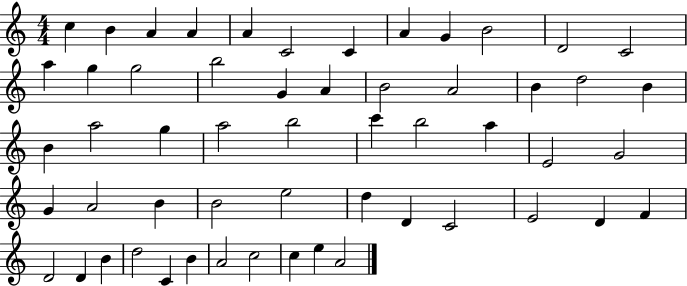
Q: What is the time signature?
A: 4/4